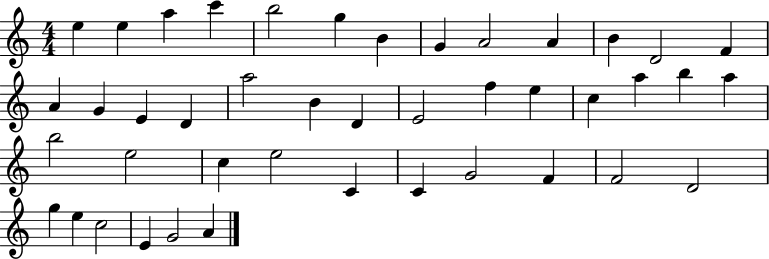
E5/q E5/q A5/q C6/q B5/h G5/q B4/q G4/q A4/h A4/q B4/q D4/h F4/q A4/q G4/q E4/q D4/q A5/h B4/q D4/q E4/h F5/q E5/q C5/q A5/q B5/q A5/q B5/h E5/h C5/q E5/h C4/q C4/q G4/h F4/q F4/h D4/h G5/q E5/q C5/h E4/q G4/h A4/q